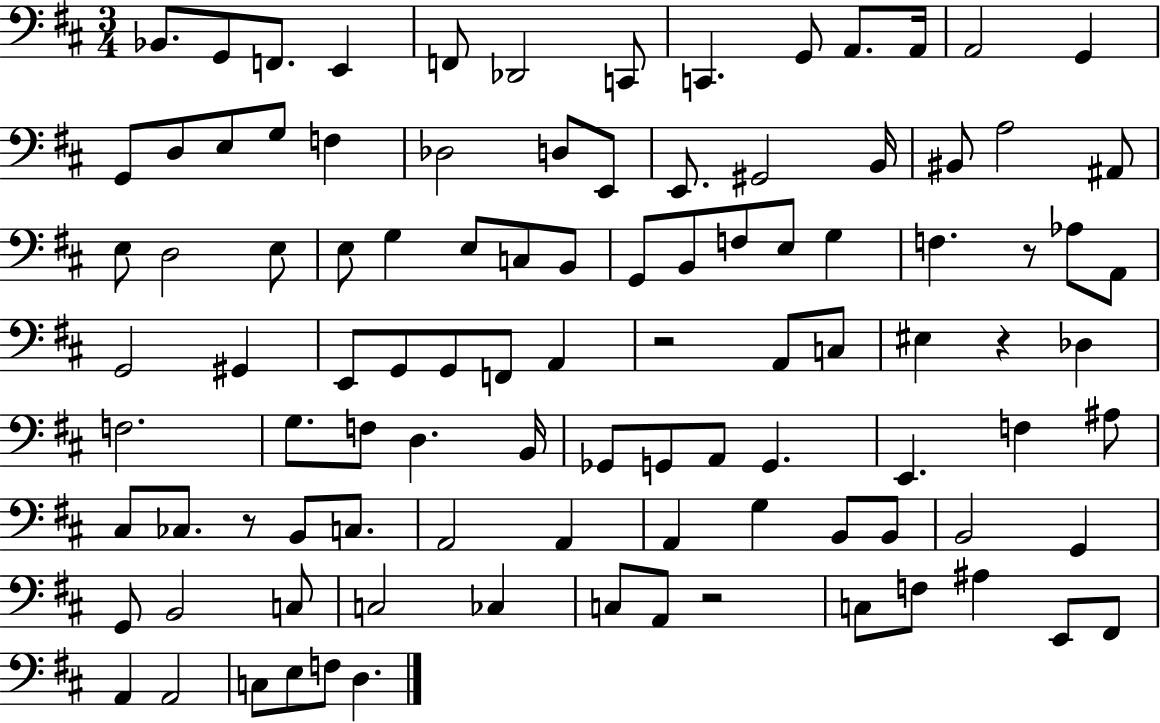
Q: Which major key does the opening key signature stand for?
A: D major